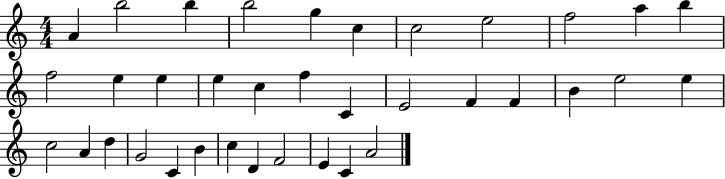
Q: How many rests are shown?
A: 0